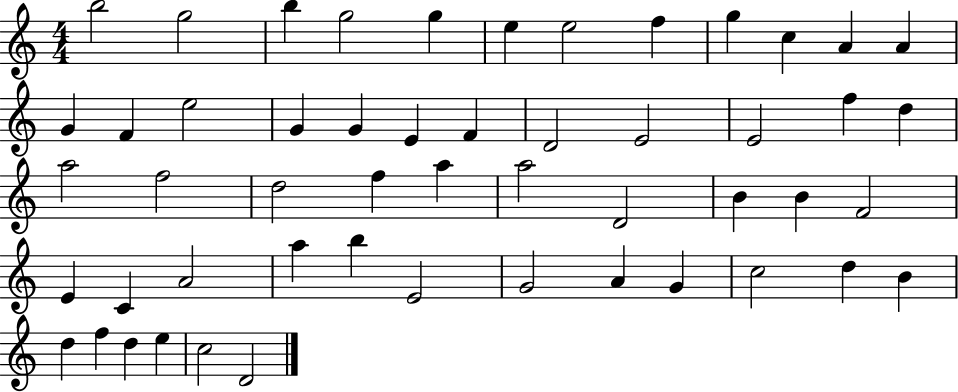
X:1
T:
M:4/4
L:1/8
K:C
b4 g4 | b2 g4 g2 | e2 e4 f2 | g2 c2 A2 A2 |
G2 F2 e4 | G2 G2 E2 F2 | D4 E4 | E4 f2 d2 |
a4 f4 | d4 f2 a2 | a4 D4 | B2 B2 F4 |
E2 C2 A4 | a2 b2 E4 | G4 A2 G2 | c4 d2 B2 |
d2 f2 d2 e2 | c4 D4 |]